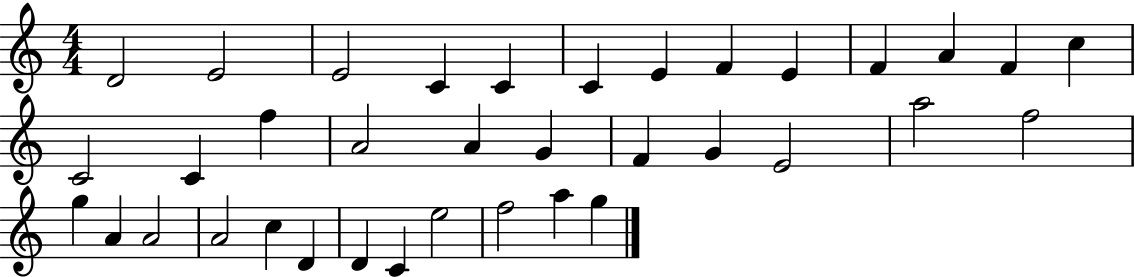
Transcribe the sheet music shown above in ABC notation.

X:1
T:
M:4/4
L:1/8
K:C
D4 E4 | E4 C2 C2 | C2 E2 F2 E2 | F2 A2 F2 c2 |
C4 C2 f2 | A4 A2 G2 | F2 G2 E4 | a4 f4 |
g2 A2 A4 | A4 c2 D2 | D2 C2 e4 | f4 a2 g2 |]